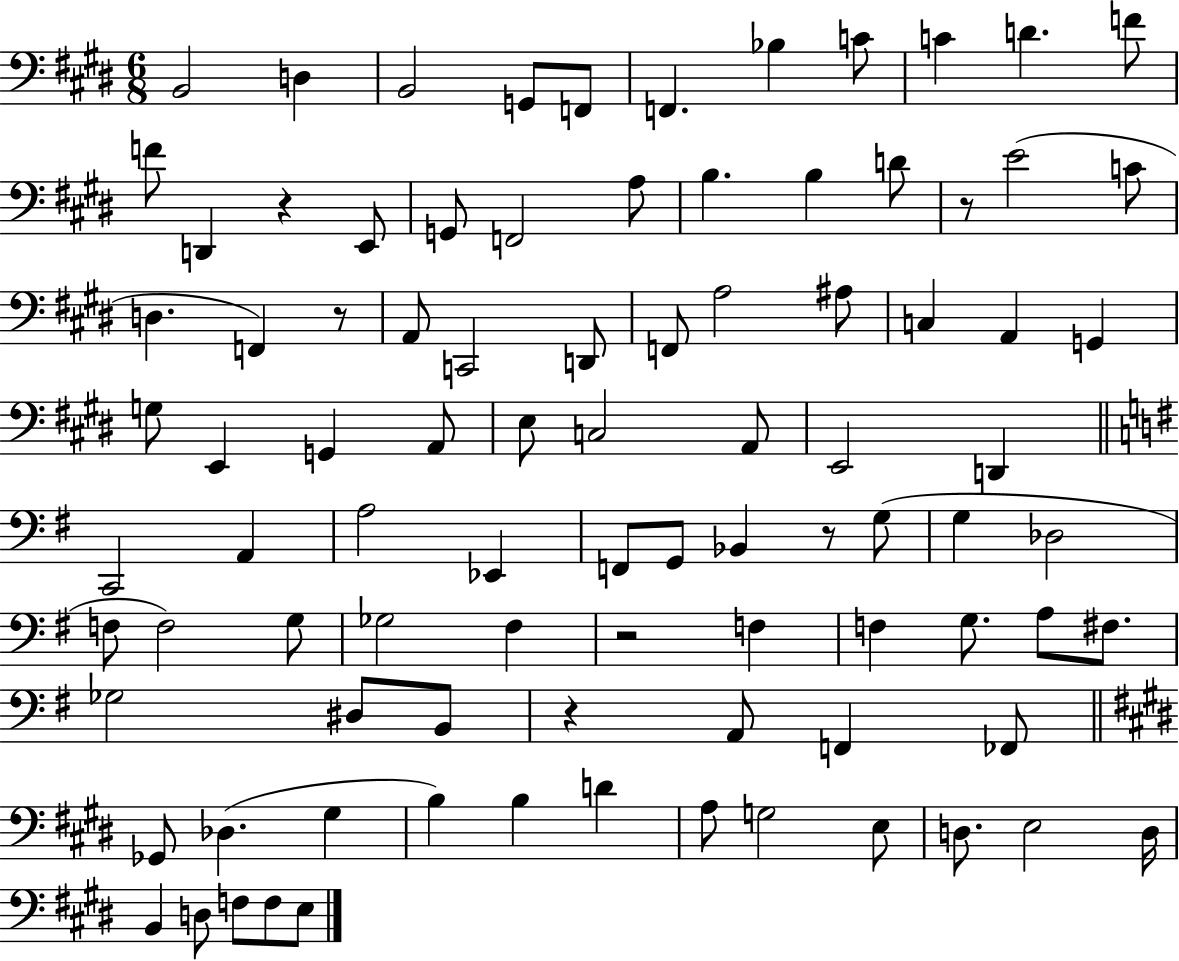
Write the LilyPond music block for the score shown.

{
  \clef bass
  \numericTimeSignature
  \time 6/8
  \key e \major
  b,2 d4 | b,2 g,8 f,8 | f,4. bes4 c'8 | c'4 d'4. f'8 | \break f'8 d,4 r4 e,8 | g,8 f,2 a8 | b4. b4 d'8 | r8 e'2( c'8 | \break d4. f,4) r8 | a,8 c,2 d,8 | f,8 a2 ais8 | c4 a,4 g,4 | \break g8 e,4 g,4 a,8 | e8 c2 a,8 | e,2 d,4 | \bar "||" \break \key e \minor c,2 a,4 | a2 ees,4 | f,8 g,8 bes,4 r8 g8( | g4 des2 | \break f8 f2) g8 | ges2 fis4 | r2 f4 | f4 g8. a8 fis8. | \break ges2 dis8 b,8 | r4 a,8 f,4 fes,8 | \bar "||" \break \key e \major ges,8 des4.( gis4 | b4) b4 d'4 | a8 g2 e8 | d8. e2 d16 | \break b,4 d8 f8 f8 e8 | \bar "|."
}